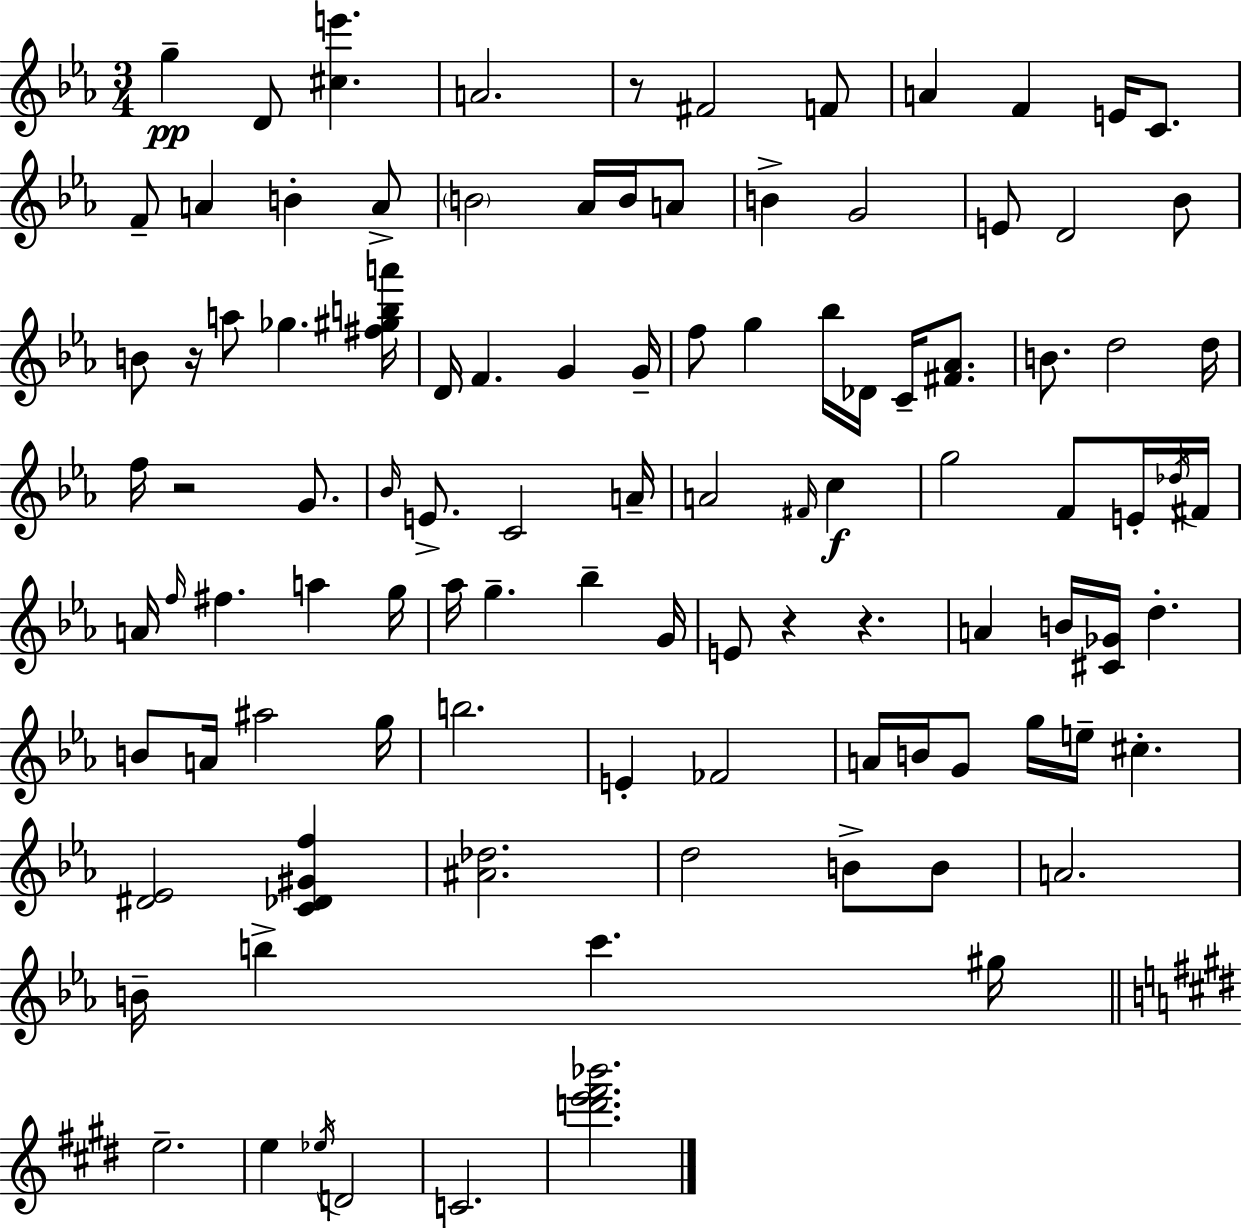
X:1
T:
M:3/4
L:1/8
K:Eb
!pp!!tenuto!g2 D [^c=e']3 | =A6 | z ^F4 =F | =A2 F2 =E/2 C3/2 |
!tenuto!F =A2 .=B2 !accent!=A | =B4 A/2 =B/2 =A | !accent!=B2 G4 | =E D4 B |
=B z/2 =a _g3 [^f^g=b=a']/2 | D/2 F3 G2 !tenuto!G/2 | f g2 b/2 _D/2 !tenuto!C/2 [^FA]3/2 | =B3/2 d4 d/2 |
f/2 z4 G3/2 | {B/2} !accent!=E3/2 C4 !tenuto!=A/2 | =A4 {^F/2} !f!c2 | g4 F .=E/2 {/_d/2} ^F/2 |
=A/2 {f/2} ^f3 =a2 g/2 | a/2 !tenuto!g3 !tenuto!b2 G/2 | =E z2 z3 | =A2 =B/2 [^C_G]/2 .d3 |
=B =A/2 ^a4 g/2 | =b6 | .=E2 _F4 | =A/2 =B/2 G g/2 !tenuto!=e/2 .^c3 |
[^DE]4 [C_D^Gf]2 | [^A_d]6 | d4 !accent!=B =B | =A6 |
!tenuto!=B/2 !accent!=b2 c'3 ^g/2 ||
K:E
!tenuto!e6 | e2 {/_e/2} =D4 | =C6 | [=d'e'f'_b']6 |]